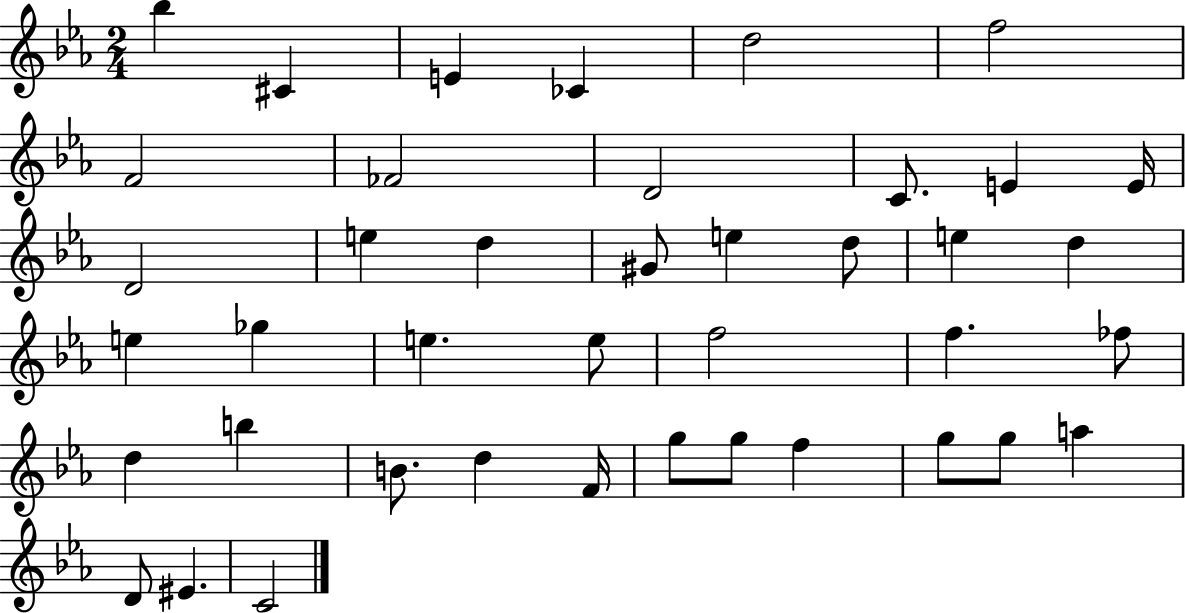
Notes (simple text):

Bb5/q C#4/q E4/q Cb4/q D5/h F5/h F4/h Fb4/h D4/h C4/e. E4/q E4/s D4/h E5/q D5/q G#4/e E5/q D5/e E5/q D5/q E5/q Gb5/q E5/q. E5/e F5/h F5/q. Fb5/e D5/q B5/q B4/e. D5/q F4/s G5/e G5/e F5/q G5/e G5/e A5/q D4/e E#4/q. C4/h